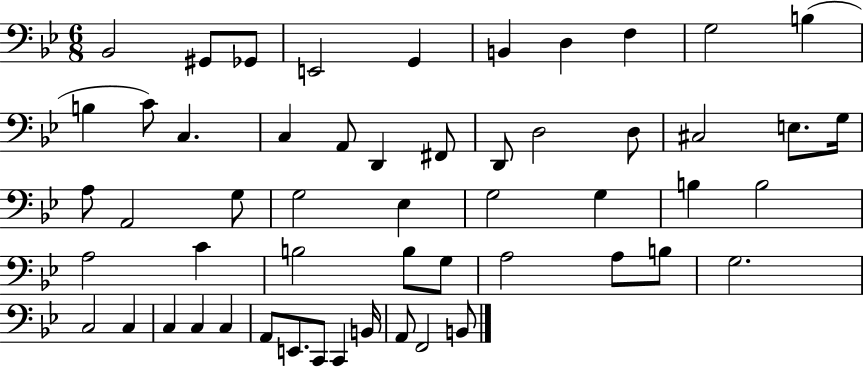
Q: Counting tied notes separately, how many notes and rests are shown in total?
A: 54